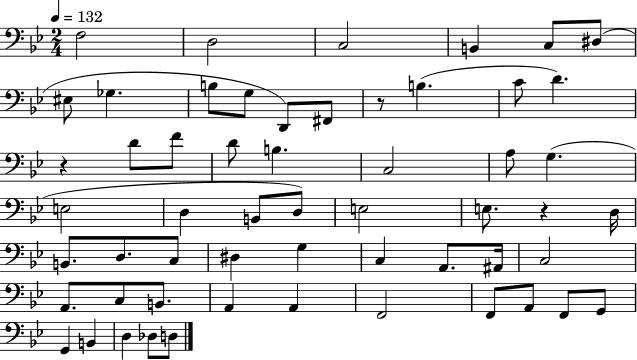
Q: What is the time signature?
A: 2/4